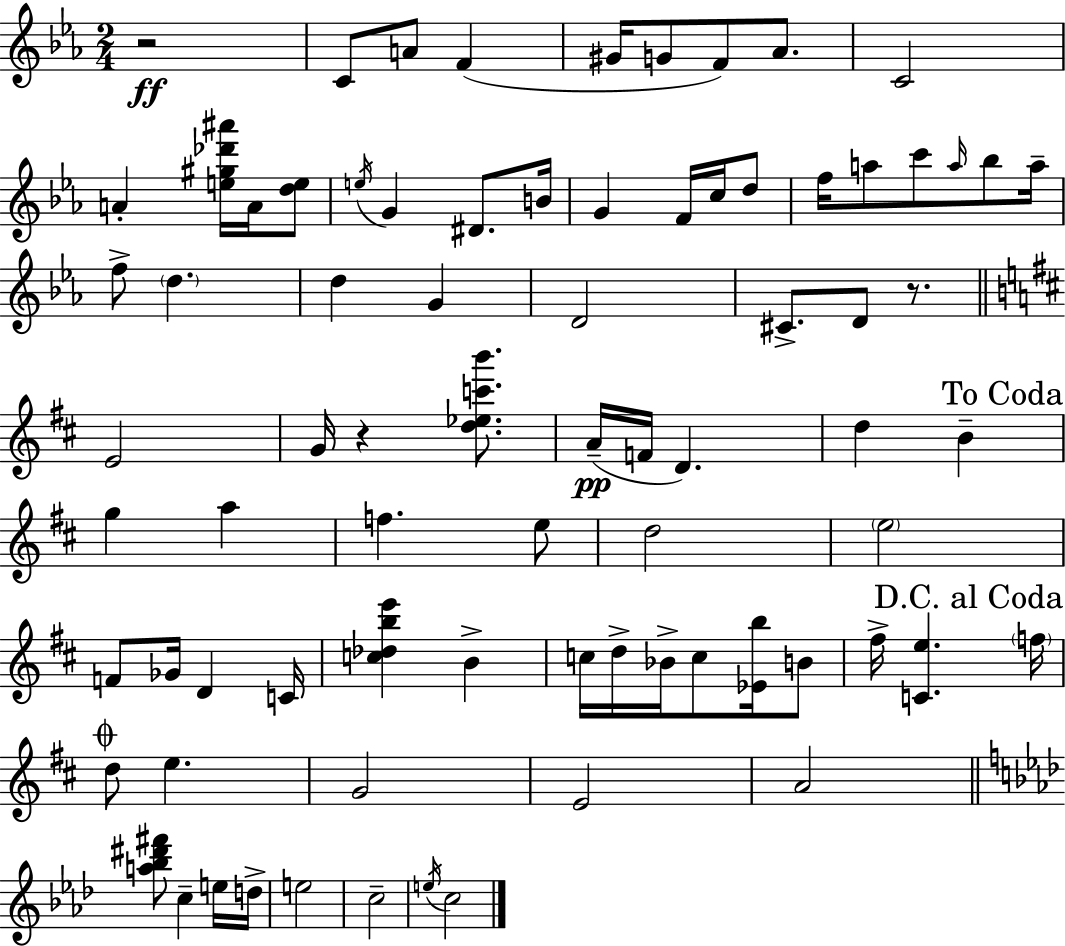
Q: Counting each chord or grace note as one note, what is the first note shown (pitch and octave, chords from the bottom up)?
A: C4